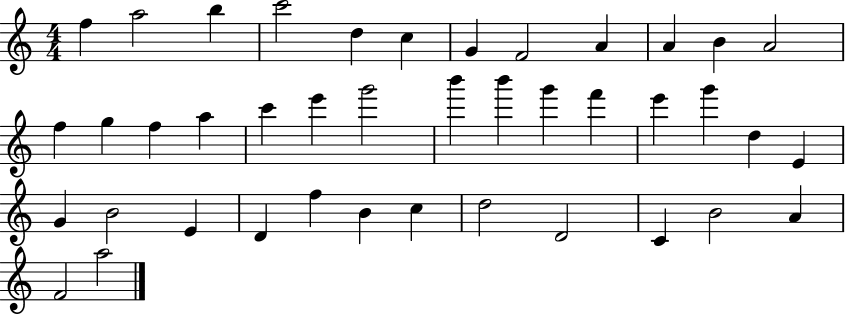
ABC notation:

X:1
T:
M:4/4
L:1/8
K:C
f2 a4 b2 | c'4 d2 c2 | G2 F4 A2 | A2 B2 A4 |
f2 g2 f2 a2 | c'2 e'2 g'4 | b'2 b'2 g'2 f'2 | e'2 g'2 d2 E2 |
G2 B4 E2 | D2 f2 B2 c2 | d4 D4 | C2 B4 A2 |
F4 a4 |]